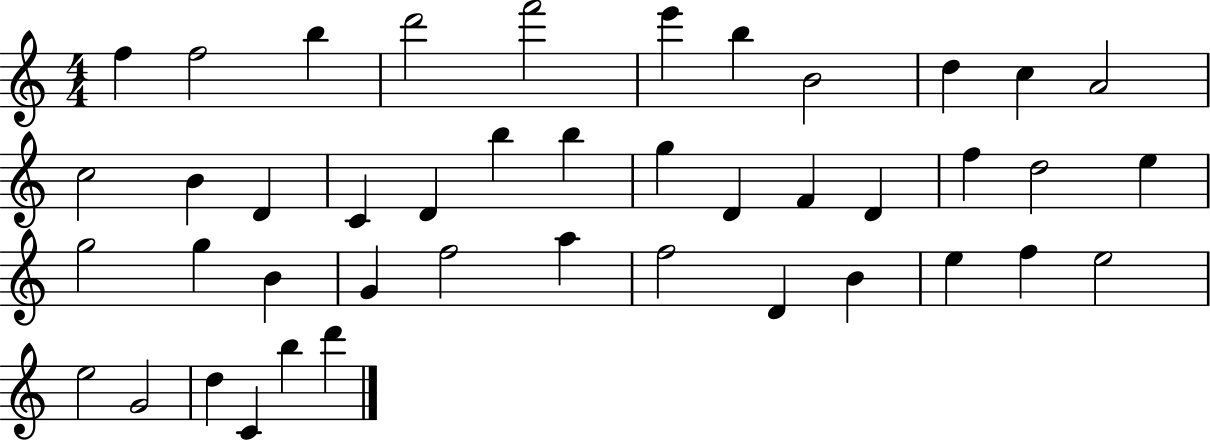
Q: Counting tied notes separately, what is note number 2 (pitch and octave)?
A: F5